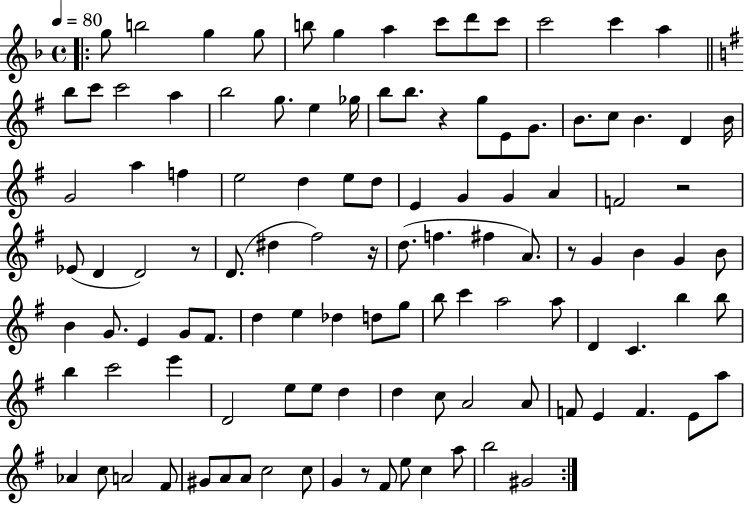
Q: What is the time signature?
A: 4/4